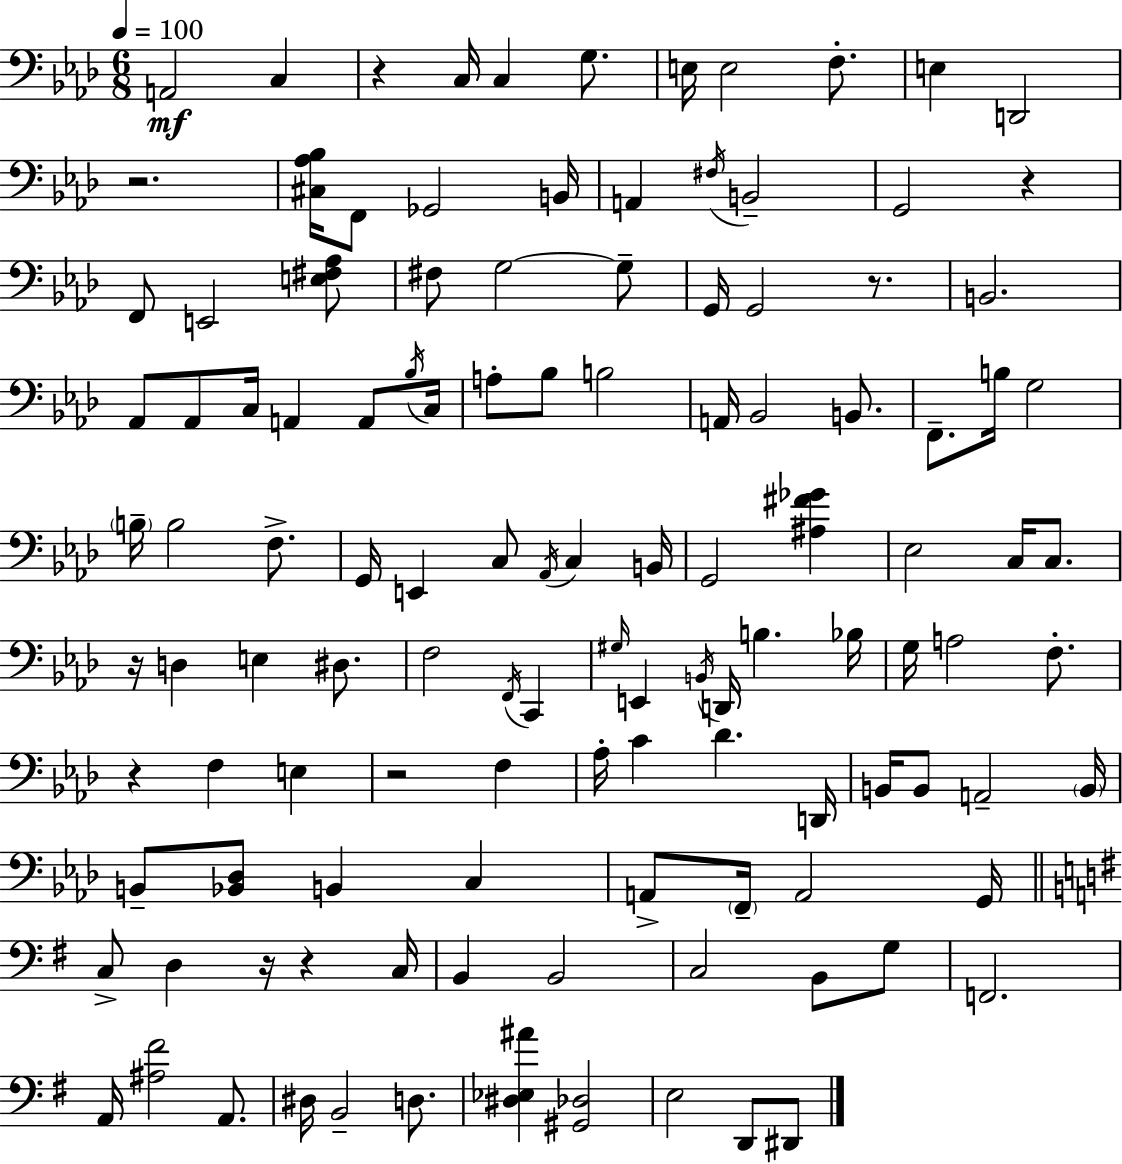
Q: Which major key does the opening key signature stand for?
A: Ab major